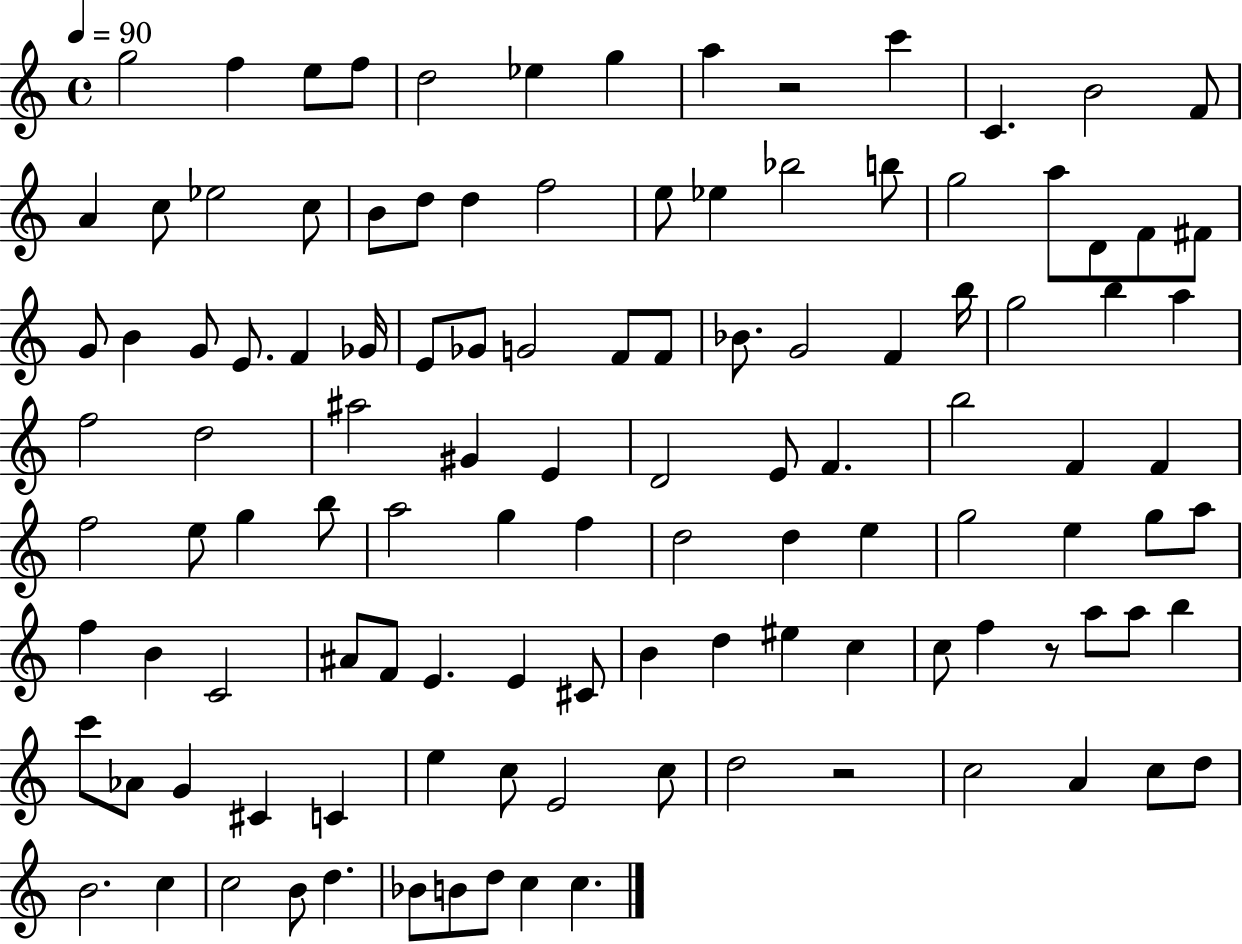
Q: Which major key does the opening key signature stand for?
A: C major